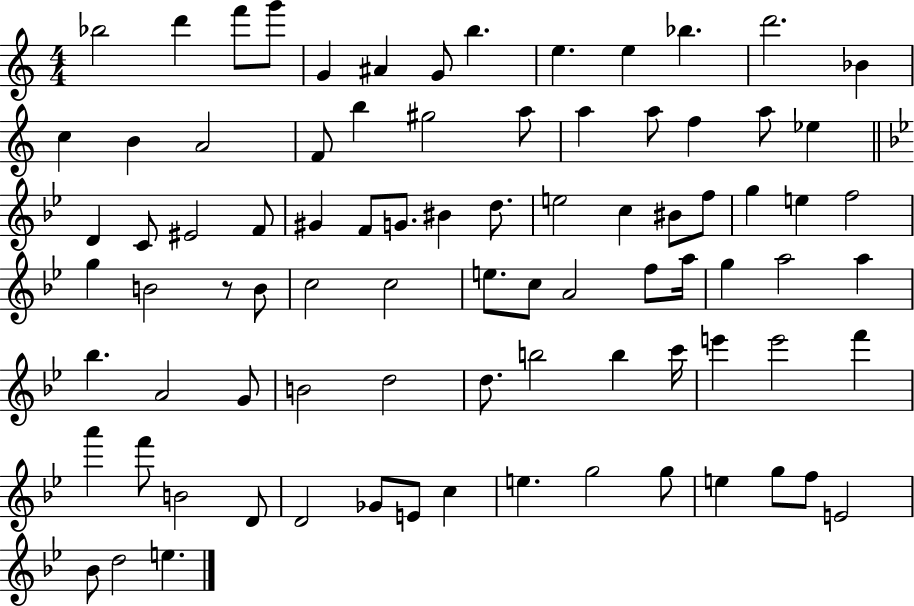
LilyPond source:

{
  \clef treble
  \numericTimeSignature
  \time 4/4
  \key c \major
  bes''2 d'''4 f'''8 g'''8 | g'4 ais'4 g'8 b''4. | e''4. e''4 bes''4. | d'''2. bes'4 | \break c''4 b'4 a'2 | f'8 b''4 gis''2 a''8 | a''4 a''8 f''4 a''8 ees''4 | \bar "||" \break \key g \minor d'4 c'8 eis'2 f'8 | gis'4 f'8 g'8. bis'4 d''8. | e''2 c''4 bis'8 f''8 | g''4 e''4 f''2 | \break g''4 b'2 r8 b'8 | c''2 c''2 | e''8. c''8 a'2 f''8 a''16 | g''4 a''2 a''4 | \break bes''4. a'2 g'8 | b'2 d''2 | d''8. b''2 b''4 c'''16 | e'''4 e'''2 f'''4 | \break a'''4 f'''8 b'2 d'8 | d'2 ges'8 e'8 c''4 | e''4. g''2 g''8 | e''4 g''8 f''8 e'2 | \break bes'8 d''2 e''4. | \bar "|."
}